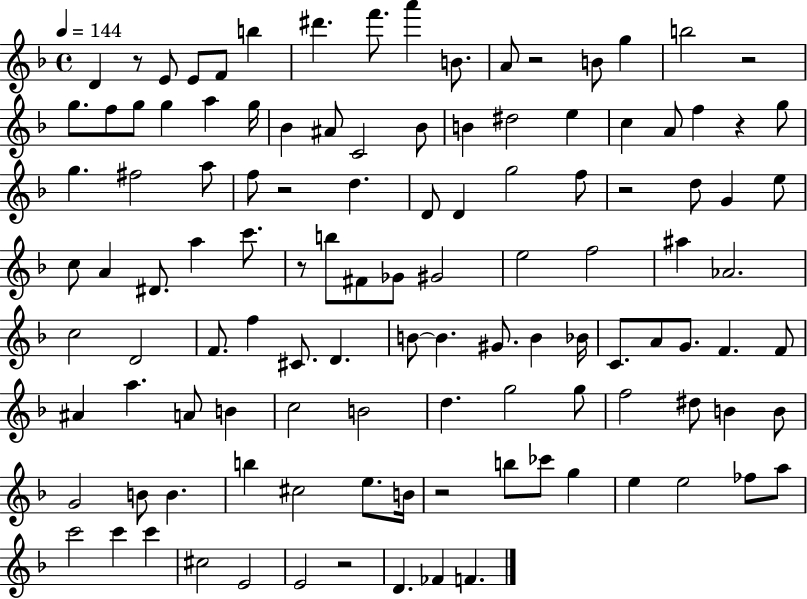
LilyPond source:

{
  \clef treble
  \time 4/4
  \defaultTimeSignature
  \key f \major
  \tempo 4 = 144
  d'4 r8 e'8 e'8 f'8 b''4 | dis'''4. f'''8. a'''4 b'8. | a'8 r2 b'8 g''4 | b''2 r2 | \break g''8. f''8 g''8 g''4 a''4 g''16 | bes'4 ais'8 c'2 bes'8 | b'4 dis''2 e''4 | c''4 a'8 f''4 r4 g''8 | \break g''4. fis''2 a''8 | f''8 r2 d''4. | d'8 d'4 g''2 f''8 | r2 d''8 g'4 e''8 | \break c''8 a'4 dis'8. a''4 c'''8. | r8 b''8 fis'8 ges'8 gis'2 | e''2 f''2 | ais''4 aes'2. | \break c''2 d'2 | f'8. f''4 cis'8. d'4. | b'8~ b'4. gis'8. b'4 bes'16 | c'8. a'8 g'8. f'4. f'8 | \break ais'4 a''4. a'8 b'4 | c''2 b'2 | d''4. g''2 g''8 | f''2 dis''8 b'4 b'8 | \break g'2 b'8 b'4. | b''4 cis''2 e''8. b'16 | r2 b''8 ces'''8 g''4 | e''4 e''2 fes''8 a''8 | \break c'''2 c'''4 c'''4 | cis''2 e'2 | e'2 r2 | d'4. fes'4 f'4. | \break \bar "|."
}